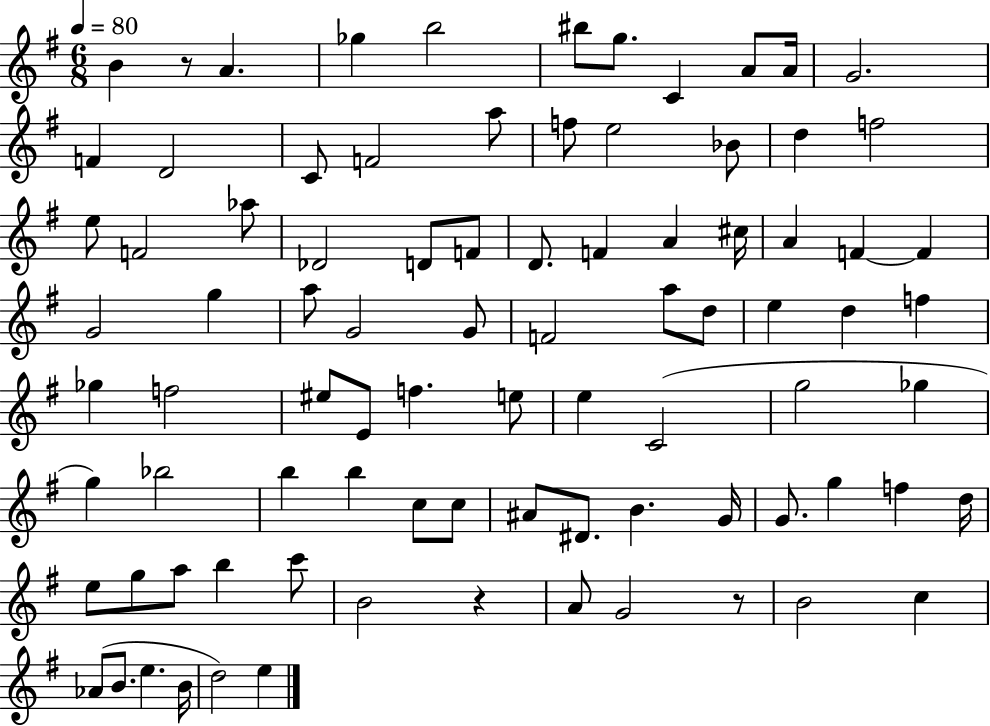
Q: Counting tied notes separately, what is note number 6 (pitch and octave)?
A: G5